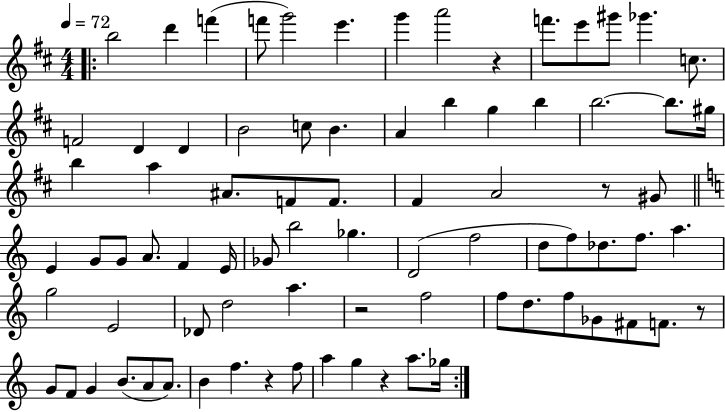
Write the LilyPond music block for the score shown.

{
  \clef treble
  \numericTimeSignature
  \time 4/4
  \key d \major
  \tempo 4 = 72
  \repeat volta 2 { \bar ".|:" b''2 d'''4 f'''4( | f'''8 g'''2) e'''4. | g'''4 a'''2 r4 | f'''8. e'''8 gis'''8 ges'''4. c''8. | \break f'2 d'4 d'4 | b'2 c''8 b'4. | a'4 b''4 g''4 b''4 | b''2.~ b''8. gis''16 | \break b''4 a''4 ais'8. f'8 f'8. | fis'4 a'2 r8 gis'8 | \bar "||" \break \key a \minor e'4 g'8 g'8 a'8. f'4 e'16 | ges'8 b''2 ges''4. | d'2( f''2 | d''8 f''8) des''8. f''8. a''4. | \break g''2 e'2 | des'8 d''2 a''4. | r2 f''2 | f''8 d''8. f''8 ges'8 fis'8 f'8. r8 | \break g'8 f'8 g'4 b'8.( a'8 a'8.) | b'4 f''4. r4 f''8 | a''4 g''4 r4 a''8. ges''16 | }
}